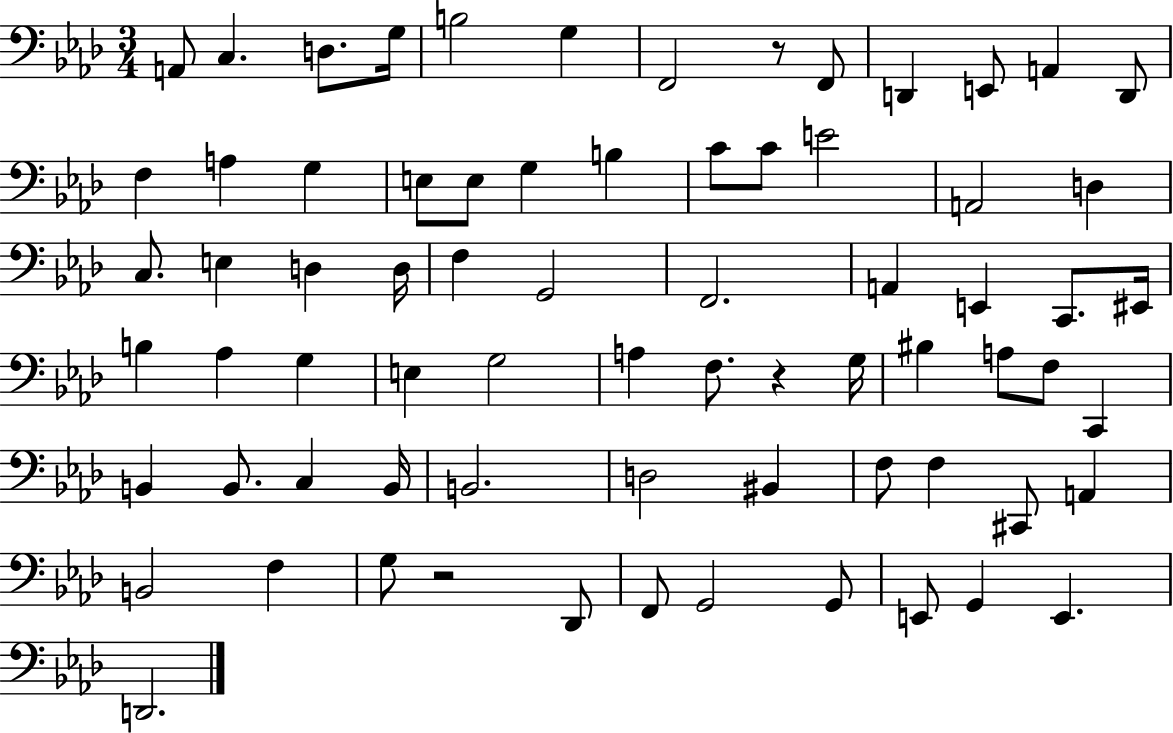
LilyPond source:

{
  \clef bass
  \numericTimeSignature
  \time 3/4
  \key aes \major
  a,8 c4. d8. g16 | b2 g4 | f,2 r8 f,8 | d,4 e,8 a,4 d,8 | \break f4 a4 g4 | e8 e8 g4 b4 | c'8 c'8 e'2 | a,2 d4 | \break c8. e4 d4 d16 | f4 g,2 | f,2. | a,4 e,4 c,8. eis,16 | \break b4 aes4 g4 | e4 g2 | a4 f8. r4 g16 | bis4 a8 f8 c,4 | \break b,4 b,8. c4 b,16 | b,2. | d2 bis,4 | f8 f4 cis,8 a,4 | \break b,2 f4 | g8 r2 des,8 | f,8 g,2 g,8 | e,8 g,4 e,4. | \break d,2. | \bar "|."
}